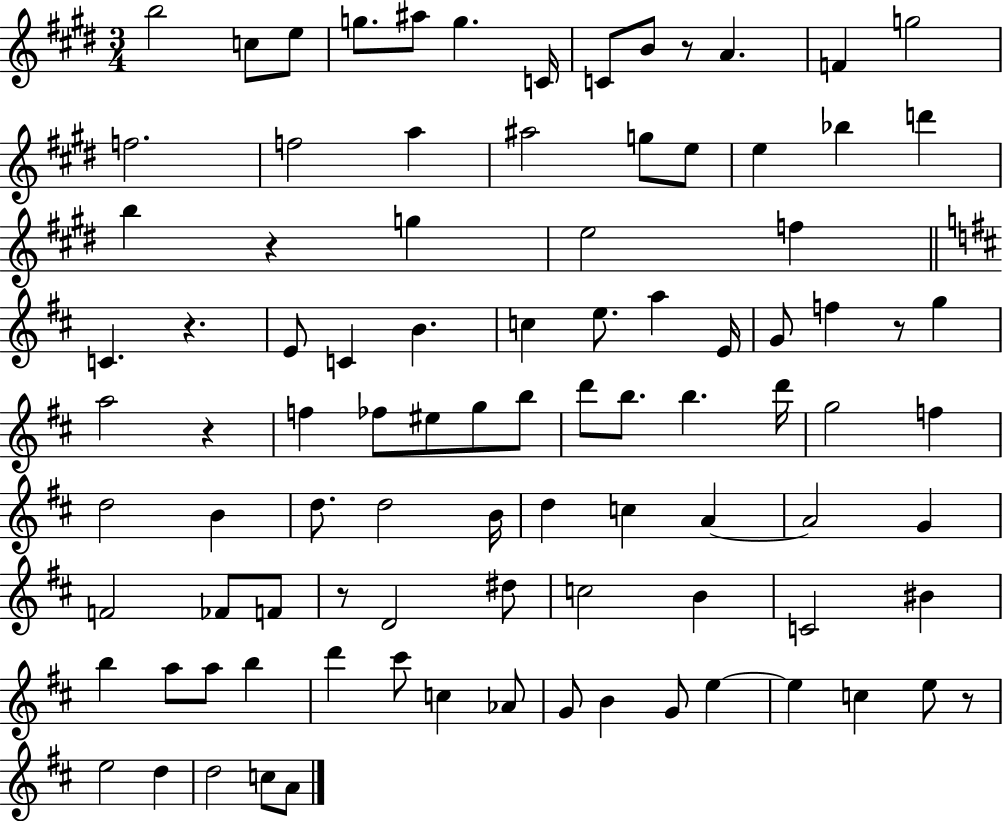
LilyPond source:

{
  \clef treble
  \numericTimeSignature
  \time 3/4
  \key e \major
  b''2 c''8 e''8 | g''8. ais''8 g''4. c'16 | c'8 b'8 r8 a'4. | f'4 g''2 | \break f''2. | f''2 a''4 | ais''2 g''8 e''8 | e''4 bes''4 d'''4 | \break b''4 r4 g''4 | e''2 f''4 | \bar "||" \break \key d \major c'4. r4. | e'8 c'4 b'4. | c''4 e''8. a''4 e'16 | g'8 f''4 r8 g''4 | \break a''2 r4 | f''4 fes''8 eis''8 g''8 b''8 | d'''8 b''8. b''4. d'''16 | g''2 f''4 | \break d''2 b'4 | d''8. d''2 b'16 | d''4 c''4 a'4~ | a'2 g'4 | \break f'2 fes'8 f'8 | r8 d'2 dis''8 | c''2 b'4 | c'2 bis'4 | \break b''4 a''8 a''8 b''4 | d'''4 cis'''8 c''4 aes'8 | g'8 b'4 g'8 e''4~ | e''4 c''4 e''8 r8 | \break e''2 d''4 | d''2 c''8 a'8 | \bar "|."
}